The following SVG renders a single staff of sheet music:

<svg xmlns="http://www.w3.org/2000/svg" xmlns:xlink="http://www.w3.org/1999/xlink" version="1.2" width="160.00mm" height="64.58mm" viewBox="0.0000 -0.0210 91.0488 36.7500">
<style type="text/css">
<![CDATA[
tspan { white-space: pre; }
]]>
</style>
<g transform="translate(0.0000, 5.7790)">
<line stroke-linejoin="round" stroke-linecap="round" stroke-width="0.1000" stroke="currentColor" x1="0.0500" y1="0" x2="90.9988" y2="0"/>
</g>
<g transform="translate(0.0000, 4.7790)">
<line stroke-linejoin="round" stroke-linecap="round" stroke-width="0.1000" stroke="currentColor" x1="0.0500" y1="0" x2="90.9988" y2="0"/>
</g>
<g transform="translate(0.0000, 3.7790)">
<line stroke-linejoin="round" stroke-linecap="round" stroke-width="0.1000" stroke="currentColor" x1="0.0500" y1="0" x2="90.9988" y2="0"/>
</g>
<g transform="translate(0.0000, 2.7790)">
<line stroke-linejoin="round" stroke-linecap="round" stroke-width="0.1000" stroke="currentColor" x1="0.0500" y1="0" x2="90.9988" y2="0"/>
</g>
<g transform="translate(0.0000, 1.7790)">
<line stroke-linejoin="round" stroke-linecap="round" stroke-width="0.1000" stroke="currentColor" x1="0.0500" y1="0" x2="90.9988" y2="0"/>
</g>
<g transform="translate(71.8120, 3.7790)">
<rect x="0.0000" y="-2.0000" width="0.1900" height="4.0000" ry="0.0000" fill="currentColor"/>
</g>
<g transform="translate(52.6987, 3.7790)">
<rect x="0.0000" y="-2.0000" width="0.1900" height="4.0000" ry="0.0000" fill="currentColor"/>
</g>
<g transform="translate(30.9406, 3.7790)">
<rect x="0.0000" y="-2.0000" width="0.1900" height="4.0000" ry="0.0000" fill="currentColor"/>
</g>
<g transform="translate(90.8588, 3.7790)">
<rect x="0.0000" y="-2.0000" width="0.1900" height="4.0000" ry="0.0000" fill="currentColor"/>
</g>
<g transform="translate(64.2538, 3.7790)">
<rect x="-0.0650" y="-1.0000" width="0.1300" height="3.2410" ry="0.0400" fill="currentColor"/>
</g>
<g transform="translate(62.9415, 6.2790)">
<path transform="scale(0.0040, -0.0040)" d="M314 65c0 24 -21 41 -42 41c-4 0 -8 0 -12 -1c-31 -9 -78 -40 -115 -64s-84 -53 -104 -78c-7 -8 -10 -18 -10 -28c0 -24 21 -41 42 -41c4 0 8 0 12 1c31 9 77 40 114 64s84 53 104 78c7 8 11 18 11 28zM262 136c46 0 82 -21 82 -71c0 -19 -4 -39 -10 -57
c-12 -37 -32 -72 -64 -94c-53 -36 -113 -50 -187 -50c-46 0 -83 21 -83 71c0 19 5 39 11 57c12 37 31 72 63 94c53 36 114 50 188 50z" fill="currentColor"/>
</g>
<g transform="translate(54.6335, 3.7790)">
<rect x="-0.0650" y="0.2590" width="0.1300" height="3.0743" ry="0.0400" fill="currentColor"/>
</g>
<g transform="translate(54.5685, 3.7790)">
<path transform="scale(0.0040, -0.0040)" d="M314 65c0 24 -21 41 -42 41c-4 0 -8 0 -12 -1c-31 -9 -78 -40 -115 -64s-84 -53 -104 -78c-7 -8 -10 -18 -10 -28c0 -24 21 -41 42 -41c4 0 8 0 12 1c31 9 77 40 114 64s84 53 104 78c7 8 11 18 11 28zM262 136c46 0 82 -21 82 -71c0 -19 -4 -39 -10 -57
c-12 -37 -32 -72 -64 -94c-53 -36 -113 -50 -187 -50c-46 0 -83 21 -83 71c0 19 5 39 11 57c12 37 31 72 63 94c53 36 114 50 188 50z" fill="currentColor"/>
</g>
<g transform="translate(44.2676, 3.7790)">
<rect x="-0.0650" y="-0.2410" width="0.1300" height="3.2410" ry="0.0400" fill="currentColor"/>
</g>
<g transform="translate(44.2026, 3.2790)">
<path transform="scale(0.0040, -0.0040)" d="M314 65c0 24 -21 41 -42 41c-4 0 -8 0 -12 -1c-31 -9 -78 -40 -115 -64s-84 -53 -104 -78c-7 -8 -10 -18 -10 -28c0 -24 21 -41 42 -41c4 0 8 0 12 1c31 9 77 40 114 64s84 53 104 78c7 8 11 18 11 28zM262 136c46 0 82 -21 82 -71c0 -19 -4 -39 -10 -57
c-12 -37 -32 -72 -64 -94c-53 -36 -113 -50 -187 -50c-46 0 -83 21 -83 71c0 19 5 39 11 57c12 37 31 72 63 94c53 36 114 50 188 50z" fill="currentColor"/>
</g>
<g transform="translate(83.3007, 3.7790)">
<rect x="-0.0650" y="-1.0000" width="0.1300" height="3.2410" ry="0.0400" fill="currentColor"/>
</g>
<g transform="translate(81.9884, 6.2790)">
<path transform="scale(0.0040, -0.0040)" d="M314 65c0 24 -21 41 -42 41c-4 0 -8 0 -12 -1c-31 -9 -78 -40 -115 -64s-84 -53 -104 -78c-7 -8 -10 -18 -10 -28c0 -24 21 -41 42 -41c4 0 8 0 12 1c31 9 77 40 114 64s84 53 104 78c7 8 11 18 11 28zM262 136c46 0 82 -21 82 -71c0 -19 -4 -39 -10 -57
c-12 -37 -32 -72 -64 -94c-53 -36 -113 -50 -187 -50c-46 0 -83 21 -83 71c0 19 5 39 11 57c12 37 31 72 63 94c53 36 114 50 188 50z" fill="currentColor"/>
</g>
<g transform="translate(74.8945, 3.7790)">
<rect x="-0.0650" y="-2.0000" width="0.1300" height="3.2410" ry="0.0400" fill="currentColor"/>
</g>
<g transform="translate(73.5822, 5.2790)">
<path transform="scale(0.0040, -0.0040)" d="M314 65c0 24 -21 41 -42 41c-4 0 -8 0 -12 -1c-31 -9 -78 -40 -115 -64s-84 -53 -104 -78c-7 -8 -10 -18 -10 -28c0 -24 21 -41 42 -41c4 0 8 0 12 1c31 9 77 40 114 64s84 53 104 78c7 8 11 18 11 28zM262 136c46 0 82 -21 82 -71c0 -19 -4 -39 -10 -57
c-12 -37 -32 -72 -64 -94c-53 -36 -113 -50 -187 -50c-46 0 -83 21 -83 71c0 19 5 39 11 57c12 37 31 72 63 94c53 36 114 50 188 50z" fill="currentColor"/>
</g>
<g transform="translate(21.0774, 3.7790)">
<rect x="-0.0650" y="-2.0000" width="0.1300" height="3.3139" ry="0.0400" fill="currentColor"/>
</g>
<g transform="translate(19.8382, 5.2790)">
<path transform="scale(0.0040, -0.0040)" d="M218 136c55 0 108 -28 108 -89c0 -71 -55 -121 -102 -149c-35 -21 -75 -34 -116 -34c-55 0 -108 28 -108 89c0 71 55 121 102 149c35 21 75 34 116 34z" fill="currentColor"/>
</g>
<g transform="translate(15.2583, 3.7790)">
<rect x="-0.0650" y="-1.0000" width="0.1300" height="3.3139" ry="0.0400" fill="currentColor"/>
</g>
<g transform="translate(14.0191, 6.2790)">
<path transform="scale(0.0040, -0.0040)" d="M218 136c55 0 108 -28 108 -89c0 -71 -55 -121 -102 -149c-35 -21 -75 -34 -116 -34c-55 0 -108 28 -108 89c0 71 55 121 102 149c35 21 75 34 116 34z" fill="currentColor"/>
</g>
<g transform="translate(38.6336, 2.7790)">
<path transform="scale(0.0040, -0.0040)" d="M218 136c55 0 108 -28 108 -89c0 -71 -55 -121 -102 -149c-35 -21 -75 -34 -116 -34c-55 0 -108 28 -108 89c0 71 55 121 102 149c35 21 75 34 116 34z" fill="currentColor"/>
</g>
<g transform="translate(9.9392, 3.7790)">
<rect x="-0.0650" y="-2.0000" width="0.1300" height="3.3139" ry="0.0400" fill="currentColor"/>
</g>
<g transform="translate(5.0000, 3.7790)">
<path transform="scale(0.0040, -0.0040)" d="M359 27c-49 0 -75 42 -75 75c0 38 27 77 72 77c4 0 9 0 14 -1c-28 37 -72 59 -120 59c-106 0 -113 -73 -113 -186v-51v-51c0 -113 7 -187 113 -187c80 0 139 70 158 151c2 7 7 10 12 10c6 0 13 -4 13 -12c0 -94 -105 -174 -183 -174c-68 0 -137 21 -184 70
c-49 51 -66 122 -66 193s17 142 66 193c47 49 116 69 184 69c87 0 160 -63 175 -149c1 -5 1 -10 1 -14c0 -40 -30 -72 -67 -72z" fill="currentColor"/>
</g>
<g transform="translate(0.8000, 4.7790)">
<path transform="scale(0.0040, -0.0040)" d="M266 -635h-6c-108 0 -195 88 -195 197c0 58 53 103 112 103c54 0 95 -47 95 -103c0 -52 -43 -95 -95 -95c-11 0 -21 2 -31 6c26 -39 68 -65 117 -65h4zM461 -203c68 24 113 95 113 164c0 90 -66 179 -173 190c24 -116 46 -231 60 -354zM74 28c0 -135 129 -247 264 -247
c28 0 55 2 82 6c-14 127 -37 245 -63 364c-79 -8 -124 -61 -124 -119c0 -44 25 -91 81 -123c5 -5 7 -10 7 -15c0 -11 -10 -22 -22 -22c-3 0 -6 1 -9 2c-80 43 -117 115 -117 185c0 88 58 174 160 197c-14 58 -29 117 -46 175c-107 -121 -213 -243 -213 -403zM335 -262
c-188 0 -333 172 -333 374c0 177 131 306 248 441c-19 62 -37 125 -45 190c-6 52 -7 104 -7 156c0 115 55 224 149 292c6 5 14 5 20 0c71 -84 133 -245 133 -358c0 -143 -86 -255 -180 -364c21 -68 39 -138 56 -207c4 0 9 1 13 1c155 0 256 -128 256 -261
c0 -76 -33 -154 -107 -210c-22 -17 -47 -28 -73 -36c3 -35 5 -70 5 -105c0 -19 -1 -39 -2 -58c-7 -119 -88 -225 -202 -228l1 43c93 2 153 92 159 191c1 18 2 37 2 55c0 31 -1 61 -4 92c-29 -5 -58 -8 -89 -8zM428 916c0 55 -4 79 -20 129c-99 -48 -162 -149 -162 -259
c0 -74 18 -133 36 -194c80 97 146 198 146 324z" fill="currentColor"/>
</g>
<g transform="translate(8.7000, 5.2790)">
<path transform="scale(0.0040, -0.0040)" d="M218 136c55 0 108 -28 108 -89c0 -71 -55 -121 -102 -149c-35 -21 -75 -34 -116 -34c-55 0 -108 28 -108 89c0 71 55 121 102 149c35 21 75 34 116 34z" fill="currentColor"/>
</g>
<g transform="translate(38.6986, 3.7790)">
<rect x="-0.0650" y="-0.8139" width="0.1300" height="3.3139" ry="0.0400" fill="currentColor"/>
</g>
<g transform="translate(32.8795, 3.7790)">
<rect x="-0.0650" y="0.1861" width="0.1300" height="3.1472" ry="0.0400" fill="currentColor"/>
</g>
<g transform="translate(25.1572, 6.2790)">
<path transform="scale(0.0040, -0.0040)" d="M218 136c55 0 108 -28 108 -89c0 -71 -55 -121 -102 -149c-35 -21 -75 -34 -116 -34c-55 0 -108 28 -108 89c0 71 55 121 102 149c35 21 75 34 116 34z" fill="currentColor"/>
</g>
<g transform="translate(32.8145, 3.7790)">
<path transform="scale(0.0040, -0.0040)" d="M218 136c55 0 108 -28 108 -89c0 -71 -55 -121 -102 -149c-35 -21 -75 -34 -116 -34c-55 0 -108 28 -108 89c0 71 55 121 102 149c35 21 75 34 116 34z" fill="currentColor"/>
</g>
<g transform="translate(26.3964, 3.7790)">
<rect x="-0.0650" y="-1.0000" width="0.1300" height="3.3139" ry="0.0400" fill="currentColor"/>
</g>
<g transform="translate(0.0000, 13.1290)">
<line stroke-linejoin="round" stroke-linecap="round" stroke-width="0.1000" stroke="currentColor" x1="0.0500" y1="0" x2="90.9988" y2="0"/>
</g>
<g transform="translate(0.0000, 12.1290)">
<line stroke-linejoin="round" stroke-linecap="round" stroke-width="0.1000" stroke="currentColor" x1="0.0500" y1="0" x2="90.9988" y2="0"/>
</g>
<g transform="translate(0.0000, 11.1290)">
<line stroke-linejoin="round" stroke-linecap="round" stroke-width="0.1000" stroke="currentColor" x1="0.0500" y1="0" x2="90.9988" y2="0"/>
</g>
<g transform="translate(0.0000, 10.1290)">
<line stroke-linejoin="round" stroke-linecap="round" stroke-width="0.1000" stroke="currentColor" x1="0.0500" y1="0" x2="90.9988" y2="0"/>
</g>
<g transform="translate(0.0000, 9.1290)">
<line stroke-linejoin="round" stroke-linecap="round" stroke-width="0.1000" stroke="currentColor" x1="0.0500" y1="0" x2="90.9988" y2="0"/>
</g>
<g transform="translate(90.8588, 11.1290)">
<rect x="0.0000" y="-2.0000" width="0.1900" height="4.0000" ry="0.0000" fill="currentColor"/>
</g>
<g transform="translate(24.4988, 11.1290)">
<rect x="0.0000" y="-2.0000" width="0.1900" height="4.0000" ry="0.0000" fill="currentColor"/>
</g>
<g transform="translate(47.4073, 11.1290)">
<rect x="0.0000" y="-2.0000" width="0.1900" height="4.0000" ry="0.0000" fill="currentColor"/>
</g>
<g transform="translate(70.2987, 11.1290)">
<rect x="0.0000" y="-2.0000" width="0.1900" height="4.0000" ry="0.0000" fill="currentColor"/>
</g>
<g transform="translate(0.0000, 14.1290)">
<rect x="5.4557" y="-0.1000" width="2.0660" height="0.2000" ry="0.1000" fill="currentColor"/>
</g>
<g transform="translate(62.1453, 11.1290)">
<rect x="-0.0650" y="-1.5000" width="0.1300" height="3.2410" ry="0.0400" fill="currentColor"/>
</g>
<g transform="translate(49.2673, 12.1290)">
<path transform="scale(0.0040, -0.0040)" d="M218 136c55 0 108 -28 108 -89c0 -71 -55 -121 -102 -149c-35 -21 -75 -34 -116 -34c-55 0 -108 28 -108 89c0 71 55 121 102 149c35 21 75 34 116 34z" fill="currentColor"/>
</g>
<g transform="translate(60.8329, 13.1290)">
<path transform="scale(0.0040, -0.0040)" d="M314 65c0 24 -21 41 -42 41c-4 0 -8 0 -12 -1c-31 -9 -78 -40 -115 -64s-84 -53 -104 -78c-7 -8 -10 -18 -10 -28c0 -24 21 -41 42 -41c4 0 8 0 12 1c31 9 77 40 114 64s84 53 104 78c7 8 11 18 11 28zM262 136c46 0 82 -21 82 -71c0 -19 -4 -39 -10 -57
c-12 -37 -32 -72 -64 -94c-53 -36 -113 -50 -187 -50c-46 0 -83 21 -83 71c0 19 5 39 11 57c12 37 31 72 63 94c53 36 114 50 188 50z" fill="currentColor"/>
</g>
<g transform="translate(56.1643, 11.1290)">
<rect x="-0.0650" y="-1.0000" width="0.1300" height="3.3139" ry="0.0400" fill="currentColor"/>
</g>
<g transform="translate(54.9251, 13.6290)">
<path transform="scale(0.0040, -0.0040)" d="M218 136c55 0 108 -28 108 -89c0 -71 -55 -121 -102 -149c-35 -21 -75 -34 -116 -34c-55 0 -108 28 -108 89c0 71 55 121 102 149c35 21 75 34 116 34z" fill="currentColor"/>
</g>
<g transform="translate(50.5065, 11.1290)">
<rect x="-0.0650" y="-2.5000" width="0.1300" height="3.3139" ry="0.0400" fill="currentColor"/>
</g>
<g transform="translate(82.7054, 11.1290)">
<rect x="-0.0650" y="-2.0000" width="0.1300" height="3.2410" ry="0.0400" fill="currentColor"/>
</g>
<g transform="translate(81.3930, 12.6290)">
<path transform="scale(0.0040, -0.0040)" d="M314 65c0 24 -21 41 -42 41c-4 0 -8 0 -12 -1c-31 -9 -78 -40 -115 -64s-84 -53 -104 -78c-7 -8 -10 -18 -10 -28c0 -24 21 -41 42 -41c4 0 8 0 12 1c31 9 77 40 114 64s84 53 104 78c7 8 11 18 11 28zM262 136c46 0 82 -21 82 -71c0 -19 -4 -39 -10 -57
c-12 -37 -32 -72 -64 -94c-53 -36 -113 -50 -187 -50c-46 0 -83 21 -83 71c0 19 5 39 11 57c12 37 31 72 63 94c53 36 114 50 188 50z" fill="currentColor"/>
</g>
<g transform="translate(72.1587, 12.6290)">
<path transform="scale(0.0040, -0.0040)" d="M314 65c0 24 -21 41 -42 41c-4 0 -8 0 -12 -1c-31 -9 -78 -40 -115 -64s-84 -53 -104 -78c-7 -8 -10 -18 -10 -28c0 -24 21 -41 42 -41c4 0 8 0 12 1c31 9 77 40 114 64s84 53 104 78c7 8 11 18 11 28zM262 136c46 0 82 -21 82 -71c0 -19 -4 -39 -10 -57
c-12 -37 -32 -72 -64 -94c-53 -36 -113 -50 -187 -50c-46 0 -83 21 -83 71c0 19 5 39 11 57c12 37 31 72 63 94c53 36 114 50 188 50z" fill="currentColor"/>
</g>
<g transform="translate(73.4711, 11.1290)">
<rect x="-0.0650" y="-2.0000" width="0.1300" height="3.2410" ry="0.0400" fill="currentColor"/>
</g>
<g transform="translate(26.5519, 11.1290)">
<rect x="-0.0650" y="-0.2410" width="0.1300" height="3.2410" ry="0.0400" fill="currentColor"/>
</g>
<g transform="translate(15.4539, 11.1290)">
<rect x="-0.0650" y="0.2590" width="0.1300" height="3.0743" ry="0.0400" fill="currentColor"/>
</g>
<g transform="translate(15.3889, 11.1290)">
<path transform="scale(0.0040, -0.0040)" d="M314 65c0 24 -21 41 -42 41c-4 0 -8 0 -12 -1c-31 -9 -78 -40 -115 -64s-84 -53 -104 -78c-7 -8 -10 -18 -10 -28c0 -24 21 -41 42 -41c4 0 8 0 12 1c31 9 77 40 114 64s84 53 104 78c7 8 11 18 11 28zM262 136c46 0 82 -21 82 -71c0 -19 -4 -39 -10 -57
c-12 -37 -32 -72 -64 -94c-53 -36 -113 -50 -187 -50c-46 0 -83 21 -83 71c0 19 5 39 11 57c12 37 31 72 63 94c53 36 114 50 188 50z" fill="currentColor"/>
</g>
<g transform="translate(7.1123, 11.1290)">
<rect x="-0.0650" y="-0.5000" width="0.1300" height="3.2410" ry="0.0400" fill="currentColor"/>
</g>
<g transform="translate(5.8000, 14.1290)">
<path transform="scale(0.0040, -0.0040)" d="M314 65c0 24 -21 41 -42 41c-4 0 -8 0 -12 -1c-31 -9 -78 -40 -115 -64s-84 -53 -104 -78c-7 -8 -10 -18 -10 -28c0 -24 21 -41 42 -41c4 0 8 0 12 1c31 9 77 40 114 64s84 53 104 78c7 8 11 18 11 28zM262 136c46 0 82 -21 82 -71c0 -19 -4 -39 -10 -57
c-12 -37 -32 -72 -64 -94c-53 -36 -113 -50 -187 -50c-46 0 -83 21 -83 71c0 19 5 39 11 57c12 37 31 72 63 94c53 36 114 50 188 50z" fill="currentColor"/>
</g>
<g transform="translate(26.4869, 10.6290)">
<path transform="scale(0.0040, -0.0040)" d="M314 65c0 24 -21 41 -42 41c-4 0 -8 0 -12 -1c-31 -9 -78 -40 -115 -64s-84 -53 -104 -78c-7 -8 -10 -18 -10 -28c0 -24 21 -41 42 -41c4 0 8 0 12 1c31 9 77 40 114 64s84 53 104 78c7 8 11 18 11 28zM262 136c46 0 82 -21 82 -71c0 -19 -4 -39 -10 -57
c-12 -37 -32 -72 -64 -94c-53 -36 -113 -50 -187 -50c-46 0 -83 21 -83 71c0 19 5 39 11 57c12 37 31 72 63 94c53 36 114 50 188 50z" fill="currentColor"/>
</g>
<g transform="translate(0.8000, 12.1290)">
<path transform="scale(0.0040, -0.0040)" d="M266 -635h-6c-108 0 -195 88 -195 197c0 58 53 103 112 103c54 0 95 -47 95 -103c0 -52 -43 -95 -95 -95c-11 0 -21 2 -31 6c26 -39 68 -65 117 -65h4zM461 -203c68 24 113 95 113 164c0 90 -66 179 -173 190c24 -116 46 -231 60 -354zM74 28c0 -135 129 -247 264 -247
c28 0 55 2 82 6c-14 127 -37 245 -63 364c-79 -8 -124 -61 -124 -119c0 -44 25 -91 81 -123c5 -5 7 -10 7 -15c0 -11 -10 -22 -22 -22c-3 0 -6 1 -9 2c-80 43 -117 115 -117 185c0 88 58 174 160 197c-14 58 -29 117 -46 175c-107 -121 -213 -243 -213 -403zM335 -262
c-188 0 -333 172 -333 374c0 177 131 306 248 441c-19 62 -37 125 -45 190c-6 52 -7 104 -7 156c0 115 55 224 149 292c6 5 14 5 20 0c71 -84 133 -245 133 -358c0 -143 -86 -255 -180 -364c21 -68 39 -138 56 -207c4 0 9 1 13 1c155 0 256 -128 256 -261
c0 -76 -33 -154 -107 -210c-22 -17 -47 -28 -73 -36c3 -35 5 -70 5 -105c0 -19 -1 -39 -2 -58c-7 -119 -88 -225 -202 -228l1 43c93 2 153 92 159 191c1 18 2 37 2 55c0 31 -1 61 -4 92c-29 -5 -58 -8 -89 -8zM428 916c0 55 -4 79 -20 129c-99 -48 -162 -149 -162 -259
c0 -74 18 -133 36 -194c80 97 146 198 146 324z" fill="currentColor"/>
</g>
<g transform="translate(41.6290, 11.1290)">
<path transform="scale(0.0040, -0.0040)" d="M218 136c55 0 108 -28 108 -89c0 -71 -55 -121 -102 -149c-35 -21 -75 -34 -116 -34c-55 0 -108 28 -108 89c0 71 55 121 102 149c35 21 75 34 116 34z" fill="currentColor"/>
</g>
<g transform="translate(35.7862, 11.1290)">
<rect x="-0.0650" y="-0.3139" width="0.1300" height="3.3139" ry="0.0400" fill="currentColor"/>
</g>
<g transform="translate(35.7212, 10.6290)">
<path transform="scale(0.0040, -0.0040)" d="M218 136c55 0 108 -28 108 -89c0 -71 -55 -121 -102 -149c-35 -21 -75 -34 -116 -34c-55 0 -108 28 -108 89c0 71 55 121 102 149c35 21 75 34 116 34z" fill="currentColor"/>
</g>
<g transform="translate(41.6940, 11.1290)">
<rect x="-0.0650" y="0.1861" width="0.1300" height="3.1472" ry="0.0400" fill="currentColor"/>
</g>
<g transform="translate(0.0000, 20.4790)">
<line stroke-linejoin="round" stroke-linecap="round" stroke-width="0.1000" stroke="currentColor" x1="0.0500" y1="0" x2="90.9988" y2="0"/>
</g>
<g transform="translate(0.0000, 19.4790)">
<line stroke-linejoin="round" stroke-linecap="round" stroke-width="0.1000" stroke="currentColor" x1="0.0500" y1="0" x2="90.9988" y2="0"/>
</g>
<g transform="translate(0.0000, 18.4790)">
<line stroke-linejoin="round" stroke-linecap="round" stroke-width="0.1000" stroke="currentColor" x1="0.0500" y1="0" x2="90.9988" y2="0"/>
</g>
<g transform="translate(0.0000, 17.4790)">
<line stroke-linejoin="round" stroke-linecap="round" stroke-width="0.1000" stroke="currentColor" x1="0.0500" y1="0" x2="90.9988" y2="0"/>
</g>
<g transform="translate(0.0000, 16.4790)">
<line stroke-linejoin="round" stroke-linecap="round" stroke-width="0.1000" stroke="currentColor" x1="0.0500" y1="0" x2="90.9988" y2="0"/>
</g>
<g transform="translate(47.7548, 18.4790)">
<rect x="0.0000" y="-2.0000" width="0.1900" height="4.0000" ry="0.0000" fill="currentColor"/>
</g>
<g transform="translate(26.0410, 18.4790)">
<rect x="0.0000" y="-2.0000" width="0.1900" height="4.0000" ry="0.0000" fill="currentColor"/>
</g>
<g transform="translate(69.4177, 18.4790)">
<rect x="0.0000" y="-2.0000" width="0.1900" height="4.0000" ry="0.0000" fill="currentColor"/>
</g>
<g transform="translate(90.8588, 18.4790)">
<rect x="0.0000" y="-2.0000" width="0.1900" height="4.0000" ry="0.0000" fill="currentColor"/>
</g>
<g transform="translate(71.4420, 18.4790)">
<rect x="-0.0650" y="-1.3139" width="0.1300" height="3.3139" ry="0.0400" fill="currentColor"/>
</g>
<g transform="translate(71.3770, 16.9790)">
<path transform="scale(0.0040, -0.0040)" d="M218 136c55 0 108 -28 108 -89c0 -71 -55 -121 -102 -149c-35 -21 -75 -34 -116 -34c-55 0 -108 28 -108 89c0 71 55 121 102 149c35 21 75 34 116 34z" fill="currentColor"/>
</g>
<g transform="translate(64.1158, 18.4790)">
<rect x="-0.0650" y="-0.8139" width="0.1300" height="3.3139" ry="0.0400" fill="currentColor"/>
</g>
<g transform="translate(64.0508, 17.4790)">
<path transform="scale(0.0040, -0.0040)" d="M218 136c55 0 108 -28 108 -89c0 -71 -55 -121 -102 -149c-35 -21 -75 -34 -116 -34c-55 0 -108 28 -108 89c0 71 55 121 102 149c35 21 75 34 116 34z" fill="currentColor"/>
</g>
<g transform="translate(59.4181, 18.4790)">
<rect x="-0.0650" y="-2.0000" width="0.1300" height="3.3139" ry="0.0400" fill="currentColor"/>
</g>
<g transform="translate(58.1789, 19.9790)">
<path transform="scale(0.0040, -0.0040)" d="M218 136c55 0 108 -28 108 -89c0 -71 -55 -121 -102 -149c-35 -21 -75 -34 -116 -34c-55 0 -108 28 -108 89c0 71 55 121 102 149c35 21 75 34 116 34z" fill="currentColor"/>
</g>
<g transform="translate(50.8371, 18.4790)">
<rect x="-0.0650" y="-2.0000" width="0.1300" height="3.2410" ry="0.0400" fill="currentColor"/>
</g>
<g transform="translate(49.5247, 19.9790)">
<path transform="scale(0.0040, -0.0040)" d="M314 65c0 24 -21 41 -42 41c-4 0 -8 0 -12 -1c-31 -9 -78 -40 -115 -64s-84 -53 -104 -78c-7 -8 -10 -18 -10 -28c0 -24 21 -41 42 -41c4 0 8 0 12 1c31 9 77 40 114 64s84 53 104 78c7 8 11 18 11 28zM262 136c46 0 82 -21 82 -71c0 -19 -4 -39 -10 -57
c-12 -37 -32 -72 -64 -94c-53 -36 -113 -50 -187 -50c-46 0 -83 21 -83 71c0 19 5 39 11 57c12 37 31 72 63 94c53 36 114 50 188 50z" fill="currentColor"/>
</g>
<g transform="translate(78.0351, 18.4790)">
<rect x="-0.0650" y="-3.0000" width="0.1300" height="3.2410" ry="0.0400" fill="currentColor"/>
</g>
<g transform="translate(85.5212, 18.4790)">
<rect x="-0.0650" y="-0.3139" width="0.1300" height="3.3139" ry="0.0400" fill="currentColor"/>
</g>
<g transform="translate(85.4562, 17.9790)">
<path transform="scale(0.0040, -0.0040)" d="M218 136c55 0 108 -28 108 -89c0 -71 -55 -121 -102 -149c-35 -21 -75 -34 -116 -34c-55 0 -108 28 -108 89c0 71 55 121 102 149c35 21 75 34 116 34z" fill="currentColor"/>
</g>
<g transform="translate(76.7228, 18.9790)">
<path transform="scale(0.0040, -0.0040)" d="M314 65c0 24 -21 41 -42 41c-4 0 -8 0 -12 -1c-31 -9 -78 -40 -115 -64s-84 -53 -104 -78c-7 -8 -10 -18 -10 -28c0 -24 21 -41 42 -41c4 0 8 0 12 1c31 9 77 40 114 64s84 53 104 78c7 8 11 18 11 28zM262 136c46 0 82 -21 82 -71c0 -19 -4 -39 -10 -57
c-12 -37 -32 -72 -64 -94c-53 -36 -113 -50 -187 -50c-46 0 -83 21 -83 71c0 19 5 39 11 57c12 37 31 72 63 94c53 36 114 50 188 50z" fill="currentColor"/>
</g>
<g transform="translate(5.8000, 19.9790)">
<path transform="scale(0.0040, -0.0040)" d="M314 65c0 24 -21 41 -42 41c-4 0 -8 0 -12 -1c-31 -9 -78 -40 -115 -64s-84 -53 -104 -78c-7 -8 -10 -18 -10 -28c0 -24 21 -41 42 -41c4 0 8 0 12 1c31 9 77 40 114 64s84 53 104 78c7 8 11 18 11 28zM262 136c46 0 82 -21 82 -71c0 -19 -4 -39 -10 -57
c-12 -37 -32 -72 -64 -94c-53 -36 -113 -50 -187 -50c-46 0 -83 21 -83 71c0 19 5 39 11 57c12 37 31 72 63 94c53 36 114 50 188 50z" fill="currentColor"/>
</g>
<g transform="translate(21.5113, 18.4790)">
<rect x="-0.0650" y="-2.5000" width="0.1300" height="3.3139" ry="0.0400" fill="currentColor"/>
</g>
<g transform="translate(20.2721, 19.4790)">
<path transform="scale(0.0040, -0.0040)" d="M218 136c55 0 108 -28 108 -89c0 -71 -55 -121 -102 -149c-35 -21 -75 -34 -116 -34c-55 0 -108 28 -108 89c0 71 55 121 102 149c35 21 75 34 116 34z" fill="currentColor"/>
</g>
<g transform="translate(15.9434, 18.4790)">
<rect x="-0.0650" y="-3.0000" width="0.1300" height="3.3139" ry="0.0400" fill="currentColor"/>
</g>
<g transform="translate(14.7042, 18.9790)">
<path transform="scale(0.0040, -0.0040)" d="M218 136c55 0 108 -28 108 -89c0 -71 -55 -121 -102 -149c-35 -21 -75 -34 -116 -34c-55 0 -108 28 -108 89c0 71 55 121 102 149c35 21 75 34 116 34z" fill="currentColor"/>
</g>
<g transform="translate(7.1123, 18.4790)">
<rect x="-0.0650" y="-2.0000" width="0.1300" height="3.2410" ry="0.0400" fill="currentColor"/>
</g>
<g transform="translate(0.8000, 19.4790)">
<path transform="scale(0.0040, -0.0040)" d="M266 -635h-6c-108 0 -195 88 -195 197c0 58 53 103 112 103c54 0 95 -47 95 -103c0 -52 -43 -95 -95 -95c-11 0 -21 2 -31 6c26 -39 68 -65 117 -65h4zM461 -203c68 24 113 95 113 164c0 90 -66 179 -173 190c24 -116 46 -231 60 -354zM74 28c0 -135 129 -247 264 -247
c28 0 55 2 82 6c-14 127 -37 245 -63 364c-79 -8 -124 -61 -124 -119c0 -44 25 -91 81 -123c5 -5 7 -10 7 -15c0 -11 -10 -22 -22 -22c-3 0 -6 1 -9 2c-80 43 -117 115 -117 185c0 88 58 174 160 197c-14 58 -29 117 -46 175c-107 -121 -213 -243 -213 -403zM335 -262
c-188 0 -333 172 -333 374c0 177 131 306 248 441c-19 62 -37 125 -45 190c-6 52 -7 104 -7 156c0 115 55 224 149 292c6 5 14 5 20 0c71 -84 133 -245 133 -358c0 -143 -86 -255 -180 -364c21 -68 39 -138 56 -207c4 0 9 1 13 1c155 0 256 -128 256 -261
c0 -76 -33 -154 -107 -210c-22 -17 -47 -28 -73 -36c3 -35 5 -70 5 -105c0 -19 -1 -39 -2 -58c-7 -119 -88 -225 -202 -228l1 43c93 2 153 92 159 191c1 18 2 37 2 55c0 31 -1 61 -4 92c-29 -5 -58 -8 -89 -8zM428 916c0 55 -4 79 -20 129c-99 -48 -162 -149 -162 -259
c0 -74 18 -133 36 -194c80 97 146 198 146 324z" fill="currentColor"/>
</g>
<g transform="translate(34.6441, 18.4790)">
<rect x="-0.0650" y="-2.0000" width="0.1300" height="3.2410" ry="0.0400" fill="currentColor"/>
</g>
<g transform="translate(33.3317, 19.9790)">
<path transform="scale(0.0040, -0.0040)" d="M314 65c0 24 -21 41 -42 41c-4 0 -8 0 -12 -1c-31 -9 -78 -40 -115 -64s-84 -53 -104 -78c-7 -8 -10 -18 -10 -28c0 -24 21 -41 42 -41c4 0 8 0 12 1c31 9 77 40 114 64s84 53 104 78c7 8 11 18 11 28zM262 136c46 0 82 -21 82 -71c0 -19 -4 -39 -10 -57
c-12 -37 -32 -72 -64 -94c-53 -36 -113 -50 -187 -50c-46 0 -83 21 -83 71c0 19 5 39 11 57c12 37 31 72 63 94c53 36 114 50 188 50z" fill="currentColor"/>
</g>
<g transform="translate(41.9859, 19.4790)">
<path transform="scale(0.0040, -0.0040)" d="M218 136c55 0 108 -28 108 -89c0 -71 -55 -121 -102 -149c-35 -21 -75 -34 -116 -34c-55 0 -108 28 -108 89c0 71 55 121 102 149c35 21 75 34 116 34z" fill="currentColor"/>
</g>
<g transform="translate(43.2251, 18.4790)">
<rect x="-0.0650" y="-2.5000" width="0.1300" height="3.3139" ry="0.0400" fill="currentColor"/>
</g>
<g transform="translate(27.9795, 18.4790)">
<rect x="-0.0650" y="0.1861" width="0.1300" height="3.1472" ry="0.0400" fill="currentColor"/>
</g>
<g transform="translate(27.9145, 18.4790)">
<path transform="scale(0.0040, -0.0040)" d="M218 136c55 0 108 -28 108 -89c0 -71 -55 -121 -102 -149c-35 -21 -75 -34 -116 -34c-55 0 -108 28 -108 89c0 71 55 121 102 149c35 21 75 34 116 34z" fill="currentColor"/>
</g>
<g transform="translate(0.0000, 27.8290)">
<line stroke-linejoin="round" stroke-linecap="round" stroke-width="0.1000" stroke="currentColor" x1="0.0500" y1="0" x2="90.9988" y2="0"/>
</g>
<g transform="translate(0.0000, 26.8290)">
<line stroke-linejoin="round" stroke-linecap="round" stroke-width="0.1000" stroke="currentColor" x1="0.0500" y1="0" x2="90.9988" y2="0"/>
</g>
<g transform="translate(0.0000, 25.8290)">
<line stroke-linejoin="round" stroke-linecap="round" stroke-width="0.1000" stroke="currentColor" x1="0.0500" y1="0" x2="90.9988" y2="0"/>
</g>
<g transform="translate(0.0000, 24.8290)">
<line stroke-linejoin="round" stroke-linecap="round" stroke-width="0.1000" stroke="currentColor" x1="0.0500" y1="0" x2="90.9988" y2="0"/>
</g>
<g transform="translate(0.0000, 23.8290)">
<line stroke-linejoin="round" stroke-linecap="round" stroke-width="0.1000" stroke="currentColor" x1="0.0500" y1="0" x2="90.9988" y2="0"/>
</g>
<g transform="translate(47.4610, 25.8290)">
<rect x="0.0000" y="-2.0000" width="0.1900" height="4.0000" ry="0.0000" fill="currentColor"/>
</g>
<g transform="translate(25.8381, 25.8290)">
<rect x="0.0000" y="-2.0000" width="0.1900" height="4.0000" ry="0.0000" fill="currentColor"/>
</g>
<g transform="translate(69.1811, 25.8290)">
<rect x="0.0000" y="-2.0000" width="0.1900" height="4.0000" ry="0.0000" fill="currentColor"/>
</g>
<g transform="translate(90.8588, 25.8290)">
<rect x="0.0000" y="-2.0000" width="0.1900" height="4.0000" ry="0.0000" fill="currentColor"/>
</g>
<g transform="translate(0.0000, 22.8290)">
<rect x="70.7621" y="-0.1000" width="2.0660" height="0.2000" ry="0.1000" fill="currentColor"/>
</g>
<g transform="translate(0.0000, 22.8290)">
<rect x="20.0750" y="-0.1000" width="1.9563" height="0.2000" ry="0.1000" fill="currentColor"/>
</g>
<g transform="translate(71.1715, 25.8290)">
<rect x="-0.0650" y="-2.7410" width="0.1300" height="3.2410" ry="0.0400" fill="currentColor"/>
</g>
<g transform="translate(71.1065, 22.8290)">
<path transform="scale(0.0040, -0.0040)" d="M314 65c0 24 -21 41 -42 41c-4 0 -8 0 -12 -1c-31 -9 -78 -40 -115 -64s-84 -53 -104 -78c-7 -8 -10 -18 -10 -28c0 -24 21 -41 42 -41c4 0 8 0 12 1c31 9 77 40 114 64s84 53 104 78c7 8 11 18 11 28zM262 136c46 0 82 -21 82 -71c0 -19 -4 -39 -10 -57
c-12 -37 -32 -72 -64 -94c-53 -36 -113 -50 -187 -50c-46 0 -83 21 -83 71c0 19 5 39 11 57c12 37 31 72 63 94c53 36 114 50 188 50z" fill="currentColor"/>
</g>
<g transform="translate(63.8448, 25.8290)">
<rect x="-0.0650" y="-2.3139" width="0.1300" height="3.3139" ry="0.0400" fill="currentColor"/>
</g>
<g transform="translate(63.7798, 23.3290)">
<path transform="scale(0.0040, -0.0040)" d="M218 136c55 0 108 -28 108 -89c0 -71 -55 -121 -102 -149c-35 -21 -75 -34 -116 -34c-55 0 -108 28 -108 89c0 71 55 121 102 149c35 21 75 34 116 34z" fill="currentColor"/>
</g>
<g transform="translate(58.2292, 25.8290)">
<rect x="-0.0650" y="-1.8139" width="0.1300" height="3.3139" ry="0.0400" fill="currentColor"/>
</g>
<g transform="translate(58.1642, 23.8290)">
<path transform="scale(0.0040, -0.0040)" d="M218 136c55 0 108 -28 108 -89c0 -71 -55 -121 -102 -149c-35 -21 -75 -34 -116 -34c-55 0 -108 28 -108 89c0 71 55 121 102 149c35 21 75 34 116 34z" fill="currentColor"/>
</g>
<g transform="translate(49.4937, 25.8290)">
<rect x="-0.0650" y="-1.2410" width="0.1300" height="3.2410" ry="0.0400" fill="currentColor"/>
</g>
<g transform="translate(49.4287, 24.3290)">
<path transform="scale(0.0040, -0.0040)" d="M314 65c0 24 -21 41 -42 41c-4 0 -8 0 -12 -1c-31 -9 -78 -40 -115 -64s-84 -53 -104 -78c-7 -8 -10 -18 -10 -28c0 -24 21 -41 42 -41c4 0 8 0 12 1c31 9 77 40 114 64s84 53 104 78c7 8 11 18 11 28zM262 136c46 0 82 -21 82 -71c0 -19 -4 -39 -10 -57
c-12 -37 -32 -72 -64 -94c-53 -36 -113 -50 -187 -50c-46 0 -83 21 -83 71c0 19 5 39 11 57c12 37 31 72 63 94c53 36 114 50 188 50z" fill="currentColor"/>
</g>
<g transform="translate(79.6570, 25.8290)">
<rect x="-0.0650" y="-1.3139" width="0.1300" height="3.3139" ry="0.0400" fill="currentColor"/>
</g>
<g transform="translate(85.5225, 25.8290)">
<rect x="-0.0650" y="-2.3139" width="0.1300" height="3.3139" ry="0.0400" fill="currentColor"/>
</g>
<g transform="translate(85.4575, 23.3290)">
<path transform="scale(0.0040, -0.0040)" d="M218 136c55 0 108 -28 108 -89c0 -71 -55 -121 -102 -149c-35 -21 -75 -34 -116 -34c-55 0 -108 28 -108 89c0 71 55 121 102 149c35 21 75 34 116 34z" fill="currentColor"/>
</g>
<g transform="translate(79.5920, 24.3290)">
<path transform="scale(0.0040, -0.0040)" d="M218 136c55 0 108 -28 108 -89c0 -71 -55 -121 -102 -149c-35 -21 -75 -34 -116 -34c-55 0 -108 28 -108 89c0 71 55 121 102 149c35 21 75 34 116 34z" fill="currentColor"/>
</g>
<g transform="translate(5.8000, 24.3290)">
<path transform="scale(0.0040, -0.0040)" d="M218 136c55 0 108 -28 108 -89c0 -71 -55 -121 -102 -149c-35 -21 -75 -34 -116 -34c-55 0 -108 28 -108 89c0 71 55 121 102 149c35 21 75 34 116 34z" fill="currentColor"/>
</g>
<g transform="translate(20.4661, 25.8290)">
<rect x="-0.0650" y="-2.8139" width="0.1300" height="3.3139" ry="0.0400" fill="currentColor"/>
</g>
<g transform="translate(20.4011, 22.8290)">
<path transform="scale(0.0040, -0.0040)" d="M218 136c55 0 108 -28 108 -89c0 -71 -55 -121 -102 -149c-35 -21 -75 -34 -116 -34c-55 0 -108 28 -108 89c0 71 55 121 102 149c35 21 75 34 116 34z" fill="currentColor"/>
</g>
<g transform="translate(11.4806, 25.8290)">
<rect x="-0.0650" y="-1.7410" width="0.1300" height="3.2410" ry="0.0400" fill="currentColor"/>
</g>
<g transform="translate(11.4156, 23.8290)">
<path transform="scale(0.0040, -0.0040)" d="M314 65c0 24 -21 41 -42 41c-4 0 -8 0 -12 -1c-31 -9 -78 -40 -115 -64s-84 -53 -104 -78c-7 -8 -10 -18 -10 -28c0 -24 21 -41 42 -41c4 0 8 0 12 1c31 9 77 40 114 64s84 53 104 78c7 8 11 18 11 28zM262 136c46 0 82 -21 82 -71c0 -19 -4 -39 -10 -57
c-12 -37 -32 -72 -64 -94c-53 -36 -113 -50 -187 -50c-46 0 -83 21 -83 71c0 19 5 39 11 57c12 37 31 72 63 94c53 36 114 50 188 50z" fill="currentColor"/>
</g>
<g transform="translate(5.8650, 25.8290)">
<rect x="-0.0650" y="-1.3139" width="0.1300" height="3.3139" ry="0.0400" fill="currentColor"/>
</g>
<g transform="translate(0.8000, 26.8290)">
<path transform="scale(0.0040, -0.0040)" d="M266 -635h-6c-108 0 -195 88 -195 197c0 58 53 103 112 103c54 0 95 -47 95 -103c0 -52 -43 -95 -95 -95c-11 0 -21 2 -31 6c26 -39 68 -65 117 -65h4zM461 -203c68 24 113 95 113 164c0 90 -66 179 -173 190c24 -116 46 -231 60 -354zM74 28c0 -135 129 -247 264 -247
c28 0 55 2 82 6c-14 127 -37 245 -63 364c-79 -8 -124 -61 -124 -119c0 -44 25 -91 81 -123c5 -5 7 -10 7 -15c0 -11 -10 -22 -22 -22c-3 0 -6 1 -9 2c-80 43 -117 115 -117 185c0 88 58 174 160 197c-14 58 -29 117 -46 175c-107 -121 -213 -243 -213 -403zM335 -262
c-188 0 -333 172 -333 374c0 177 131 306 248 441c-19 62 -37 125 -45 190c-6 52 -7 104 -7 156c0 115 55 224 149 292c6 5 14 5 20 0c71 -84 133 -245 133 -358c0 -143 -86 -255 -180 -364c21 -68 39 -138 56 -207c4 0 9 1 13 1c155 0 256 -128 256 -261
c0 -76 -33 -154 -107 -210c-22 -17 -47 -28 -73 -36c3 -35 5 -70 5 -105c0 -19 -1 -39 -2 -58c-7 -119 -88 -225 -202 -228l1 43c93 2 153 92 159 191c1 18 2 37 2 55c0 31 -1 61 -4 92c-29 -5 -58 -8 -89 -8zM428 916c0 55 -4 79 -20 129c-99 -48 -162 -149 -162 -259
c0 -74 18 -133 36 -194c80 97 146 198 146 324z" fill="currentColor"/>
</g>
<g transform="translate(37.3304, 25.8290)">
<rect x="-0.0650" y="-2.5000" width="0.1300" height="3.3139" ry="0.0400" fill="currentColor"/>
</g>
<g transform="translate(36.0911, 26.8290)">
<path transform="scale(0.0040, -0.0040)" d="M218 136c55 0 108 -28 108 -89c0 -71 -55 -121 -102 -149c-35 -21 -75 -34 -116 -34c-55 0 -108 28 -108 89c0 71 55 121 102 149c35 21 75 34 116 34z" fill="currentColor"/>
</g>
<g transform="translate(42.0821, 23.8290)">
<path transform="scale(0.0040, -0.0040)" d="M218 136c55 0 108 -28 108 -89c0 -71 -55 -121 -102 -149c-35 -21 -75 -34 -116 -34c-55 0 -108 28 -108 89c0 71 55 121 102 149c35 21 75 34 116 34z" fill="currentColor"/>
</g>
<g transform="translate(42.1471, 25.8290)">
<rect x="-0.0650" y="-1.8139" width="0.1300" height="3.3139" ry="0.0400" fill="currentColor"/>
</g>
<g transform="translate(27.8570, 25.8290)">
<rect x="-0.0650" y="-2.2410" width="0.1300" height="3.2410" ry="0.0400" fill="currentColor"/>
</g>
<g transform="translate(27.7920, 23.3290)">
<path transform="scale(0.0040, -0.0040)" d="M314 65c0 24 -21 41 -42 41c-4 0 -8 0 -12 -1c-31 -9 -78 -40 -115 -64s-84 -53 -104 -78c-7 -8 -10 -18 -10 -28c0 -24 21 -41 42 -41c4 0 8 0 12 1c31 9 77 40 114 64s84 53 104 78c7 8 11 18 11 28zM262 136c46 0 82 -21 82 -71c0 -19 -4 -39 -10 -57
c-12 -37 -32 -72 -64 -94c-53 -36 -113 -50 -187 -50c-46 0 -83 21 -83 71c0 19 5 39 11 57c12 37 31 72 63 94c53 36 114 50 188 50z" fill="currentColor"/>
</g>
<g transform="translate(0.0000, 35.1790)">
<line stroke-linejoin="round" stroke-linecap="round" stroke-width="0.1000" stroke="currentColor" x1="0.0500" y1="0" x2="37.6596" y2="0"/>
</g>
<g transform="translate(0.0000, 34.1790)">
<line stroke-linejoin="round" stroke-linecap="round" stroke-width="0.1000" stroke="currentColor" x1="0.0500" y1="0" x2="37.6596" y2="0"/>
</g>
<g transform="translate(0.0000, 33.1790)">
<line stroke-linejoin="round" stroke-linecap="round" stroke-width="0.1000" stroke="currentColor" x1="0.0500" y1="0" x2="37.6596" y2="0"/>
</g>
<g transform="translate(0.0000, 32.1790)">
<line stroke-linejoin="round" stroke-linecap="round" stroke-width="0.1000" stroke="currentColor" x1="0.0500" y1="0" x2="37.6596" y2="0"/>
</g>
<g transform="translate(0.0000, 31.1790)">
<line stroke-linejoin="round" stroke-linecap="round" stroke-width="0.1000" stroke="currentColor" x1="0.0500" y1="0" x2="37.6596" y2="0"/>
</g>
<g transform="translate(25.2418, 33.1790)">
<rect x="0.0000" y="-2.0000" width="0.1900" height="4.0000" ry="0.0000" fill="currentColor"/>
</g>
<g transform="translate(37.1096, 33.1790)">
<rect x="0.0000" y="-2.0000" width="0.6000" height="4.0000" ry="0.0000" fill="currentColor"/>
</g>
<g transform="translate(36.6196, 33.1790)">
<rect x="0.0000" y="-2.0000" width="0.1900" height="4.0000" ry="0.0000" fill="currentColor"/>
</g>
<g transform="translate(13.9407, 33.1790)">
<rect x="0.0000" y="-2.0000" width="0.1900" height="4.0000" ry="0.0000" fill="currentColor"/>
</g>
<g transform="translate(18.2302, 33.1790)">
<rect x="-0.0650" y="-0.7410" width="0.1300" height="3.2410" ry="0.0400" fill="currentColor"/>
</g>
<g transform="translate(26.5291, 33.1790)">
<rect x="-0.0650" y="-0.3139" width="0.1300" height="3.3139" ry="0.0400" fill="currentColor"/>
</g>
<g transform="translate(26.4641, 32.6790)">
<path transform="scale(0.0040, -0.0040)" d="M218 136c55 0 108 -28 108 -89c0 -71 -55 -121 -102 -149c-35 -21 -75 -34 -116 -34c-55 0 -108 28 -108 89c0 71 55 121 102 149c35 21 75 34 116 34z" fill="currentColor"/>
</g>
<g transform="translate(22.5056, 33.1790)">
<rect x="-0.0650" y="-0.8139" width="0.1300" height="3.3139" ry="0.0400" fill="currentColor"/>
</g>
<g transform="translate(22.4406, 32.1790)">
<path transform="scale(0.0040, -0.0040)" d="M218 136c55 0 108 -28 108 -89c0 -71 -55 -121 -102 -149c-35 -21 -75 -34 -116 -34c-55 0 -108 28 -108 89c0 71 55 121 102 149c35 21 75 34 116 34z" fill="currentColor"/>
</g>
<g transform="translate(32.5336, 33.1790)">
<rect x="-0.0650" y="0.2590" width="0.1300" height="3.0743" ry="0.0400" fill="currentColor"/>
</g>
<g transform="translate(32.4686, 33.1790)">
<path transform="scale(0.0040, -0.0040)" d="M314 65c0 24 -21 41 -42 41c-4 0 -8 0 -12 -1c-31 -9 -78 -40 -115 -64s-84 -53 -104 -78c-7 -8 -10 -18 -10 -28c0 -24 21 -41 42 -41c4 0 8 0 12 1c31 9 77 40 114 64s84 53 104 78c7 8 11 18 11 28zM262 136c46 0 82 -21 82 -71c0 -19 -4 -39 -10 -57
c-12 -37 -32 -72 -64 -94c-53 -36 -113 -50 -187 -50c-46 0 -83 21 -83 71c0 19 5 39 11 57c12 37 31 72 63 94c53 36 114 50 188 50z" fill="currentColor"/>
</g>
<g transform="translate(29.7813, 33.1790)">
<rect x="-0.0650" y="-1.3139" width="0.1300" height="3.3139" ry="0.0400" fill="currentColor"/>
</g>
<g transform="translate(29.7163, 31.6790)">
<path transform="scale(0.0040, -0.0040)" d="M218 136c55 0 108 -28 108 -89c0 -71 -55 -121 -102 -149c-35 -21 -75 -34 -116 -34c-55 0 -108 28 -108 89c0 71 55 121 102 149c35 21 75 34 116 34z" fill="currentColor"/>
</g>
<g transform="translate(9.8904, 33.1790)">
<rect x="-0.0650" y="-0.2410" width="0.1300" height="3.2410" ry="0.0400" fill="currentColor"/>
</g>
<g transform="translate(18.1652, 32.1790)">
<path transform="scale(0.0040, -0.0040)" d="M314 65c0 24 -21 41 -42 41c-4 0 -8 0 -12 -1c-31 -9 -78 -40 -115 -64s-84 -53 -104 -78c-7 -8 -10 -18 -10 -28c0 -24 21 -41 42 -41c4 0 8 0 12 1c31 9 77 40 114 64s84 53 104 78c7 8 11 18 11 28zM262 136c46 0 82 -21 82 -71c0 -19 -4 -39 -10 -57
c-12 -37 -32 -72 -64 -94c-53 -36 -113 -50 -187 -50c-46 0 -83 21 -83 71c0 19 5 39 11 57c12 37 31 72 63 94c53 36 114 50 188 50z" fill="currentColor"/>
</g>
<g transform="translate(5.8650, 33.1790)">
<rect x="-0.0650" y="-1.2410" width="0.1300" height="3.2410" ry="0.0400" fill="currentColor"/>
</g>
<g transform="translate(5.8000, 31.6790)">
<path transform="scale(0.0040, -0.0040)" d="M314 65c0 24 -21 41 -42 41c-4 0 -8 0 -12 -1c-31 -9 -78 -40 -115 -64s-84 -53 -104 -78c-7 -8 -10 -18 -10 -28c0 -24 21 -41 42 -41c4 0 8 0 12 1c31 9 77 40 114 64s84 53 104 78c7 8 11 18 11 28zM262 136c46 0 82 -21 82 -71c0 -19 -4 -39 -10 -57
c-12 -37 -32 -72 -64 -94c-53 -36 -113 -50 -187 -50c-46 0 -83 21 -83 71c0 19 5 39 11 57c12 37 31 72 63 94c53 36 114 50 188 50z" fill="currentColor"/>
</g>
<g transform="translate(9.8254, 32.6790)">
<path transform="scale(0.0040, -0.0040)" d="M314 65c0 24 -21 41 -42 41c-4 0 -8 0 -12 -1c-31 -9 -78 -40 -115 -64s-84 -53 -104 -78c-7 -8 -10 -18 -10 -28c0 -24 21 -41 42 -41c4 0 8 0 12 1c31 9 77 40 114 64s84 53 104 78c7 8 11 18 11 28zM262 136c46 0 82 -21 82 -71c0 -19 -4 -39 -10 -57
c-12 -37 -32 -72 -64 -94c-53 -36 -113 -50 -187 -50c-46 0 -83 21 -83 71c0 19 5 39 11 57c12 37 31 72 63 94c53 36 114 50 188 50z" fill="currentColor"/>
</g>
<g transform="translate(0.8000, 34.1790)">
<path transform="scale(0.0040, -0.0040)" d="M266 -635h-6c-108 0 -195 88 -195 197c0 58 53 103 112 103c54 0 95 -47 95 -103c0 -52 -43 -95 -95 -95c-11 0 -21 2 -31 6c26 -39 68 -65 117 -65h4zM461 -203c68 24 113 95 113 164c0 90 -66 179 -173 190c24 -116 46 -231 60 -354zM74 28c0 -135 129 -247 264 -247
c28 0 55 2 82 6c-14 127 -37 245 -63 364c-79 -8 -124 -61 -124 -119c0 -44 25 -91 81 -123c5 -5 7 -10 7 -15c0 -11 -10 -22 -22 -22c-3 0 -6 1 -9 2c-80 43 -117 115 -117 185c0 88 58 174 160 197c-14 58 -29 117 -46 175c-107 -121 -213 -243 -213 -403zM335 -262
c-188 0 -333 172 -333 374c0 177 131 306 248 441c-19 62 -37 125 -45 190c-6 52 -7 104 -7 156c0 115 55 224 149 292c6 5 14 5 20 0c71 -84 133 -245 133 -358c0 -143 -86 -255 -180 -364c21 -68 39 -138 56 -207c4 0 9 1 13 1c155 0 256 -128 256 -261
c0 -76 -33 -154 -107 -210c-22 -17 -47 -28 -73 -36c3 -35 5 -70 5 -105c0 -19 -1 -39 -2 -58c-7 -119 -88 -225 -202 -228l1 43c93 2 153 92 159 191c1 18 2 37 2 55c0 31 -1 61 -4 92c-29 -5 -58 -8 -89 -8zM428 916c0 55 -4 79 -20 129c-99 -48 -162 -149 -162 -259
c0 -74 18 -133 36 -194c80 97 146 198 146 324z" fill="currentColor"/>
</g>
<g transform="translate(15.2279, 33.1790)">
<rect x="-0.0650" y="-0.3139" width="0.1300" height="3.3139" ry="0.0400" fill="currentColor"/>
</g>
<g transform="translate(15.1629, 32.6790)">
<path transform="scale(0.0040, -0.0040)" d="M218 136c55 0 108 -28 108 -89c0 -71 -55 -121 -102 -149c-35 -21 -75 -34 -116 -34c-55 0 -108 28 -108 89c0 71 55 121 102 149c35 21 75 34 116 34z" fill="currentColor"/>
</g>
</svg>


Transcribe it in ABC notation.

X:1
T:
M:C
L:1/8
K:C
F2 D2 F2 D2 | B2 d2 c4 | B4 D4 | F4 D4 |
C4 B4 | c4 c2 B2 | G2 D2 E4 | F4 F4 |
F4 A2 G2 | B2 F4 G2 | F4 F2 d2 | e2 A4 c2 |
e2 f4 a2 | g4 G2 f2 | e4 f2 g2 | a4 e2 g2 |
e4 c4 | c2 d4 d2 | c2 e2 B4 |]